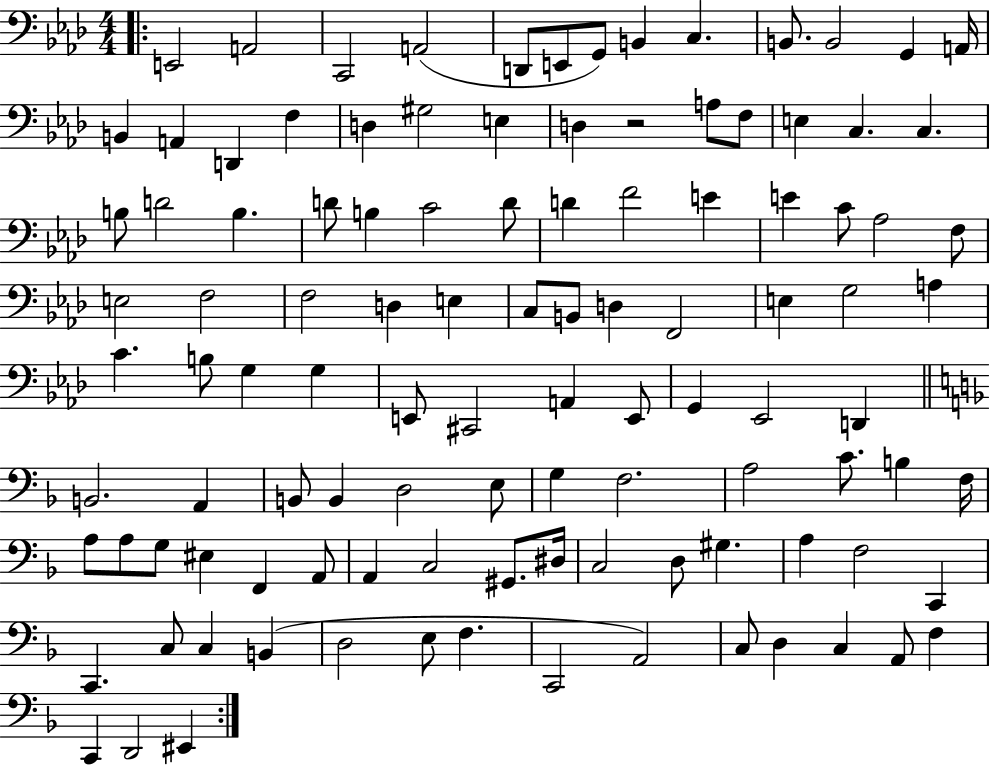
X:1
T:
M:4/4
L:1/8
K:Ab clef=bass
|: =E,,4 =A,,4 | C,,4 (=A,,4 | =D,, =E,, G,,) =B,,2 C,3 | =B,,3/2 =B,,4 G,,2 =A,,/2 |
=B,,2 =A,,2 =D,,2 F,2 | =D,2 ^G,4 =E,2 | =D,2 z4 =A, F, | =E,2 C,3 C,3 |
=B, =D4 =B,3 | =D =B,2 C4 =D | =D2 F4 =E2 | =E2 C A,4 F, |
=E,4 F,4 | F,4 =D,2 =E,2 | C, =B,, =D,2 F,,4 | =E,2 G,4 =A,2 |
C3 =B, G,2 G,2 | =E,, ^C,,4 =A,,2 =E,, | G,,2 E,,4 =D,,2 ||
K:F clef=bass
=B,,6 A,,2 | =B,, =B,,2 D,4 E, | G,2 F,6 | A,4 C3/2 =B,2 F,/2 |
A, A, G, ^E,2 F,,2 A,, | A,,2 C,4 ^G,,3/2 ^D,/2 | C,4 D, ^G,3 | A,2 F,4 C,,2 |
C,,3 C, C,2 (=B,,2 | D,4 E, F,3 | C,,4 A,,4) | C, D,2 C,2 A,, F,2 |
C,,2 D,,4 ^E,,2 :|